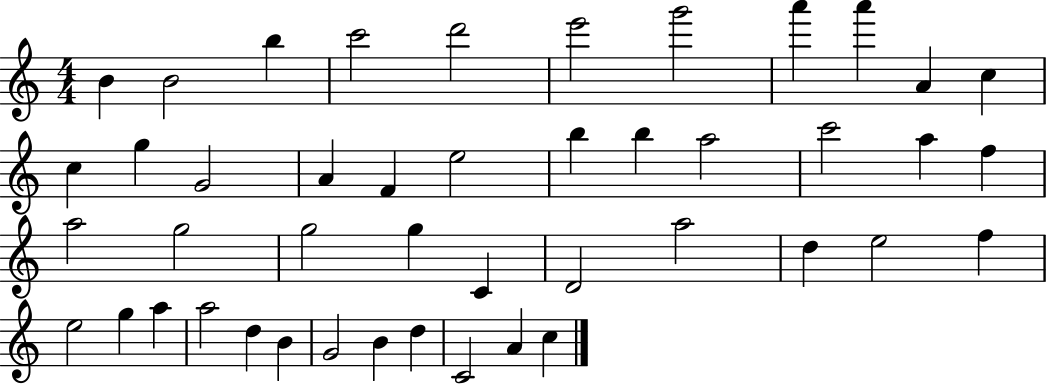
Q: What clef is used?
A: treble